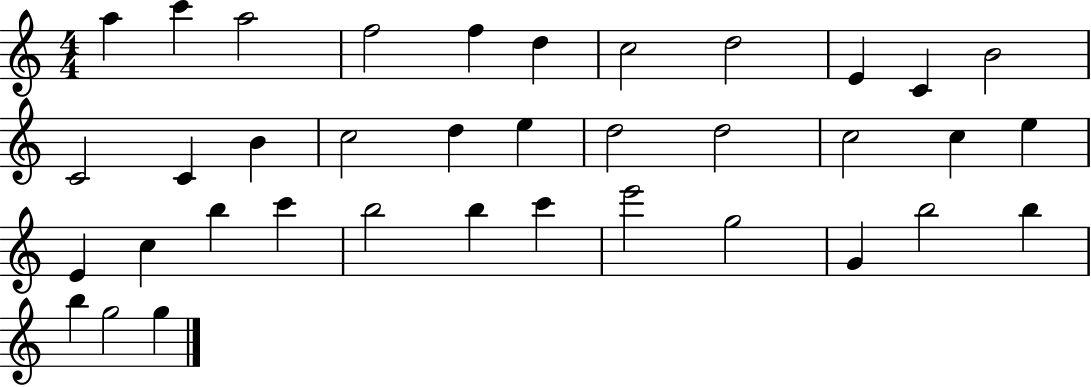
X:1
T:
M:4/4
L:1/8
K:C
a2 c'2 a4 | f4 f2 d2 | c4 d4 | E2 C2 B4 |
C4 C2 B2 | c4 d2 e2 | d4 d4 | c4 c2 e2 |
E2 c2 b2 c'2 | b4 b2 c'2 | e'4 g4 | G2 b4 b2 |
b2 g4 g2 |]